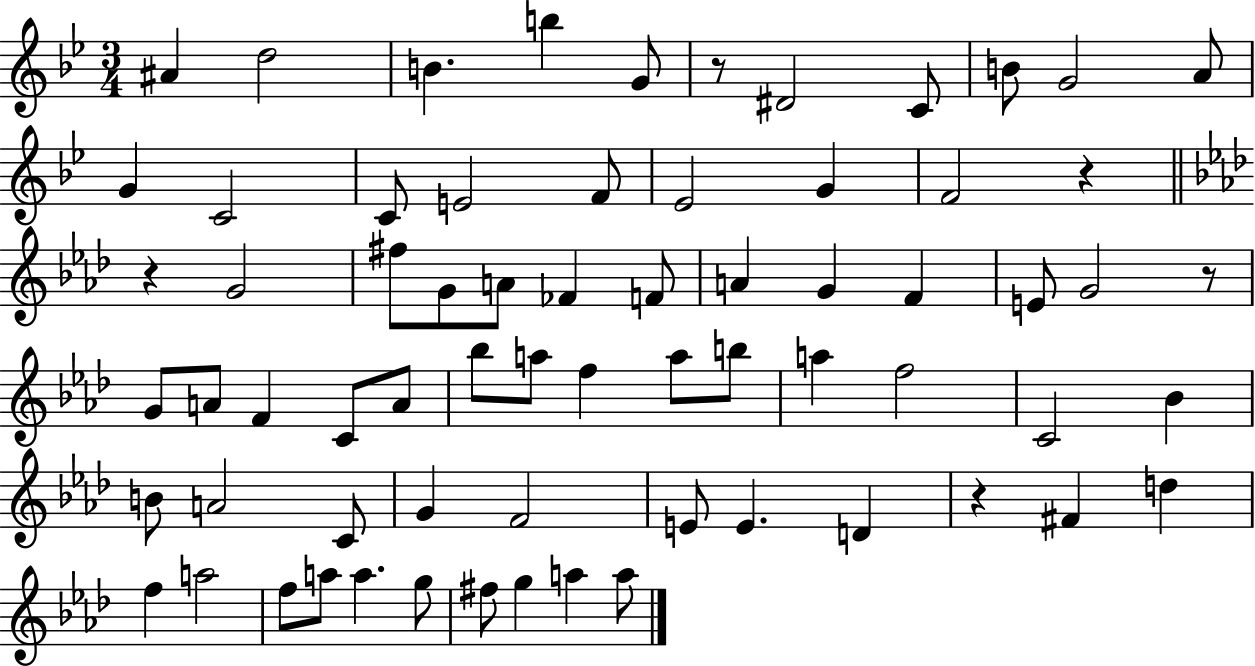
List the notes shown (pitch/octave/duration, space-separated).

A#4/q D5/h B4/q. B5/q G4/e R/e D#4/h C4/e B4/e G4/h A4/e G4/q C4/h C4/e E4/h F4/e Eb4/h G4/q F4/h R/q R/q G4/h F#5/e G4/e A4/e Fb4/q F4/e A4/q G4/q F4/q E4/e G4/h R/e G4/e A4/e F4/q C4/e A4/e Bb5/e A5/e F5/q A5/e B5/e A5/q F5/h C4/h Bb4/q B4/e A4/h C4/e G4/q F4/h E4/e E4/q. D4/q R/q F#4/q D5/q F5/q A5/h F5/e A5/e A5/q. G5/e F#5/e G5/q A5/q A5/e